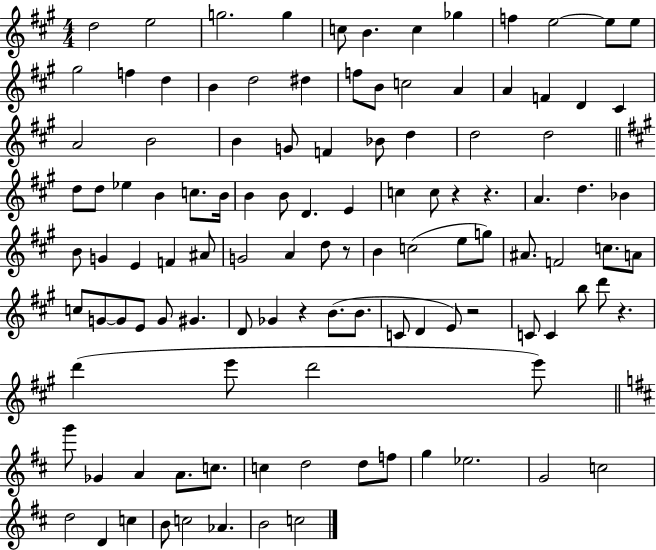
D5/h E5/h G5/h. G5/q C5/e B4/q. C5/q Gb5/q F5/q E5/h E5/e E5/e G#5/h F5/q D5/q B4/q D5/h D#5/q F5/e B4/e C5/h A4/q A4/q F4/q D4/q C#4/q A4/h B4/h B4/q G4/e F4/q Bb4/e D5/q D5/h D5/h D5/e D5/e Eb5/q B4/q C5/e. B4/s B4/q B4/e D4/q. E4/q C5/q C5/e R/q R/q. A4/q. D5/q. Bb4/q B4/e G4/q E4/q F4/q A#4/e G4/h A4/q D5/e R/e B4/q C5/h E5/e G5/e A#4/e. F4/h C5/e. A4/e C5/e G4/e G4/e E4/e G4/e G#4/q. D4/e Gb4/q R/q B4/e. B4/e. C4/e D4/q E4/e R/h C4/e C4/q B5/e D6/e R/q. D6/q E6/e D6/h E6/e G6/e Gb4/q A4/q A4/e. C5/e. C5/q D5/h D5/e F5/e G5/q Eb5/h. G4/h C5/h D5/h D4/q C5/q B4/e C5/h Ab4/q. B4/h C5/h